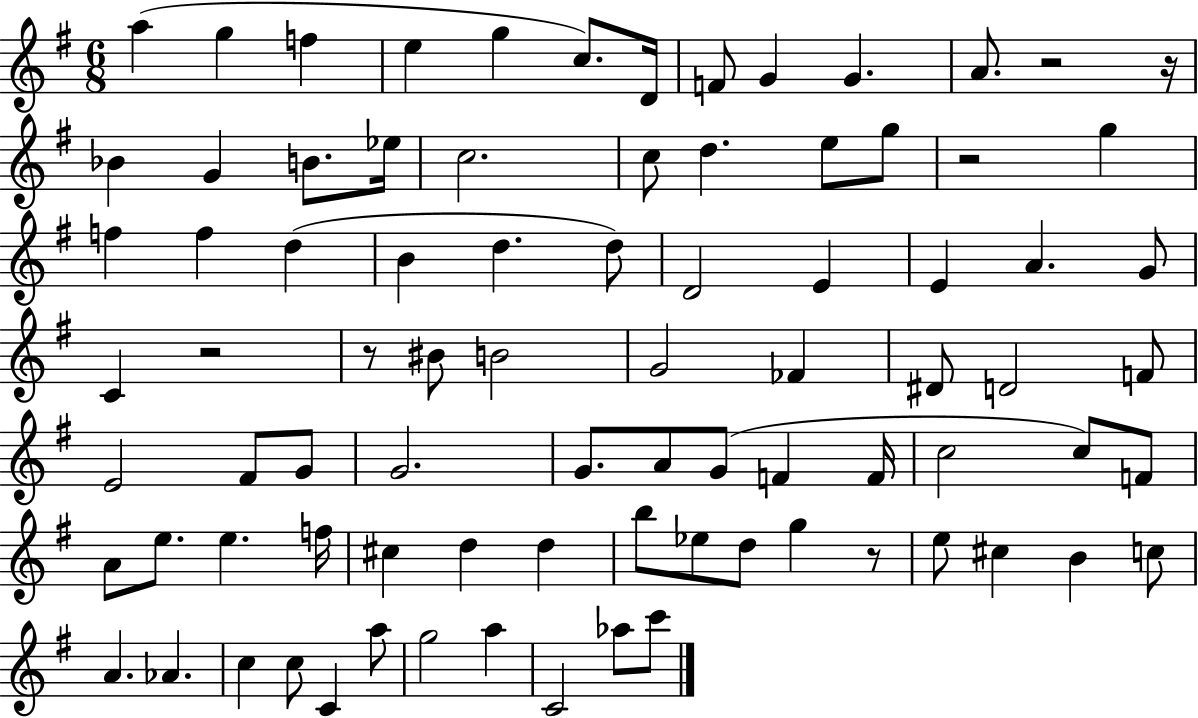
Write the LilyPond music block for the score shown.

{
  \clef treble
  \numericTimeSignature
  \time 6/8
  \key g \major
  a''4( g''4 f''4 | e''4 g''4 c''8.) d'16 | f'8 g'4 g'4. | a'8. r2 r16 | \break bes'4 g'4 b'8. ees''16 | c''2. | c''8 d''4. e''8 g''8 | r2 g''4 | \break f''4 f''4 d''4( | b'4 d''4. d''8) | d'2 e'4 | e'4 a'4. g'8 | \break c'4 r2 | r8 bis'8 b'2 | g'2 fes'4 | dis'8 d'2 f'8 | \break e'2 fis'8 g'8 | g'2. | g'8. a'8 g'8( f'4 f'16 | c''2 c''8) f'8 | \break a'8 e''8. e''4. f''16 | cis''4 d''4 d''4 | b''8 ees''8 d''8 g''4 r8 | e''8 cis''4 b'4 c''8 | \break a'4. aes'4. | c''4 c''8 c'4 a''8 | g''2 a''4 | c'2 aes''8 c'''8 | \break \bar "|."
}